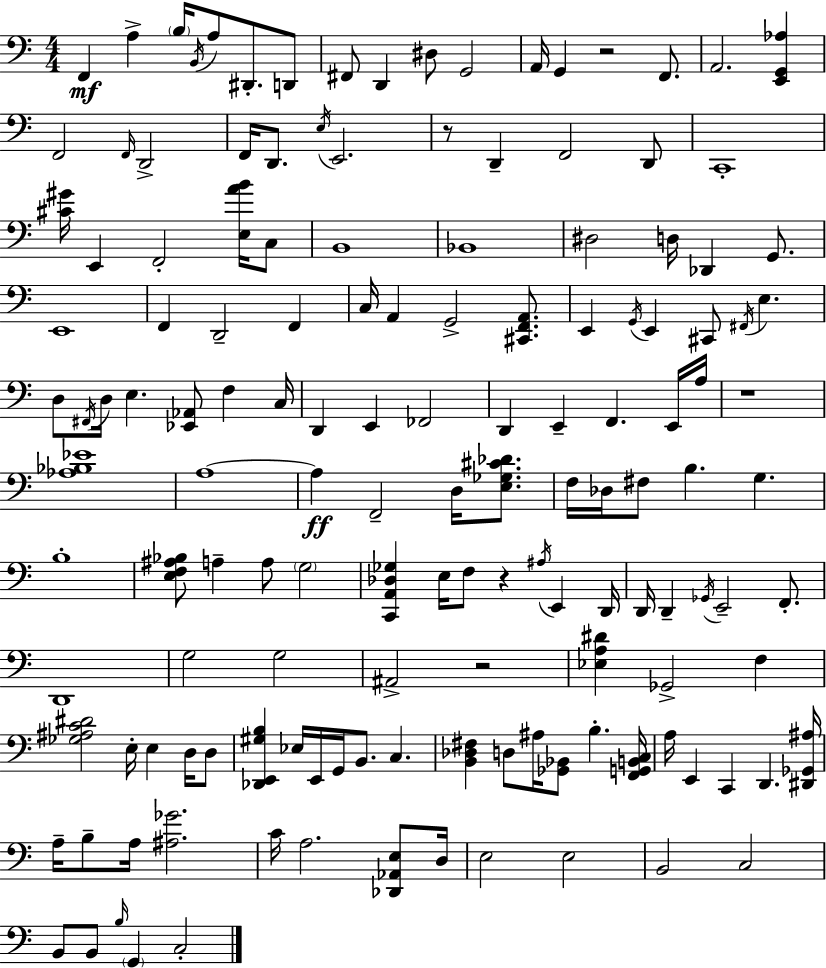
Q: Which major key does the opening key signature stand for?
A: C major